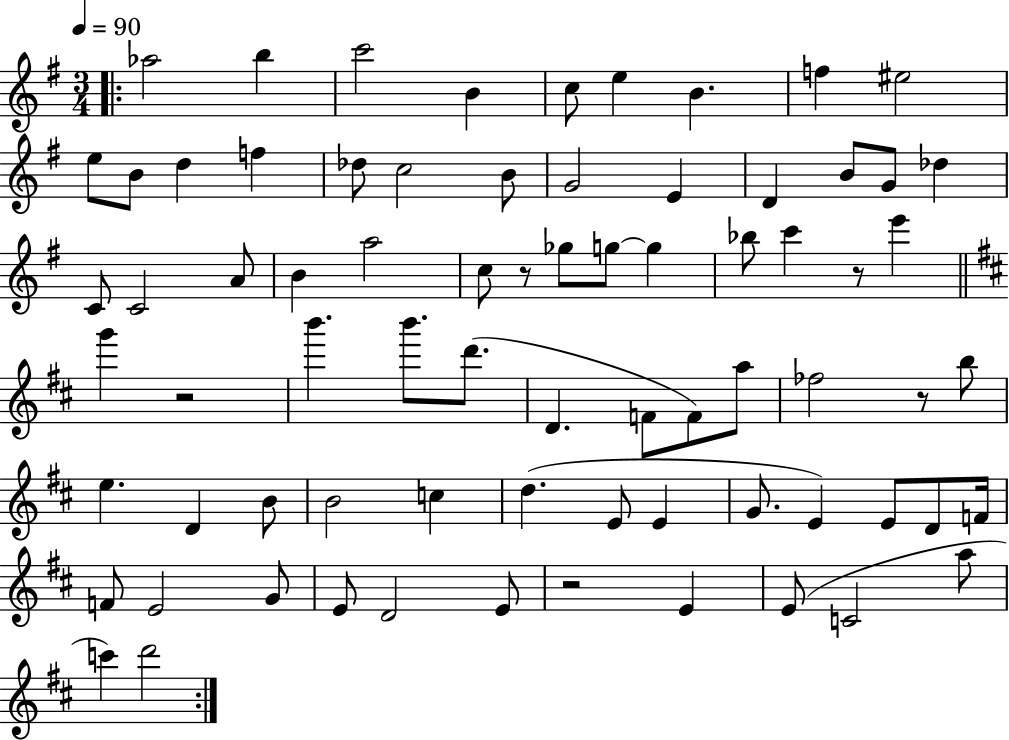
Ab5/h B5/q C6/h B4/q C5/e E5/q B4/q. F5/q E#5/h E5/e B4/e D5/q F5/q Db5/e C5/h B4/e G4/h E4/q D4/q B4/e G4/e Db5/q C4/e C4/h A4/e B4/q A5/h C5/e R/e Gb5/e G5/e G5/q Bb5/e C6/q R/e E6/q G6/q R/h B6/q. B6/e. D6/e. D4/q. F4/e F4/e A5/e Fb5/h R/e B5/e E5/q. D4/q B4/e B4/h C5/q D5/q. E4/e E4/q G4/e. E4/q E4/e D4/e F4/s F4/e E4/h G4/e E4/e D4/h E4/e R/h E4/q E4/e C4/h A5/e C6/q D6/h